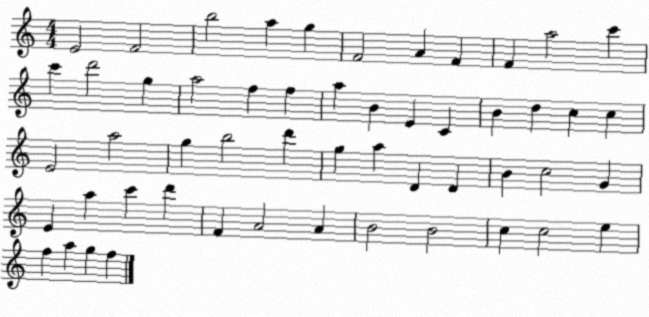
X:1
T:
M:4/4
L:1/8
K:C
E4 F4 | b4 a2 g2 | F4 A2 F2 | F2 a4 c'2 |
c'2 d'4 g2 | a4 f2 f2 | a2 B2 E2 C2 | B2 d2 c2 c2 |
E4 a4 | g2 b4 d'2 | g2 a2 D2 D2 | B2 c4 G2 |
E2 a2 c'2 d'2 | F2 A4 A2 | B4 B4 | c2 c4 e2 |
f2 a2 g2 f2 |]